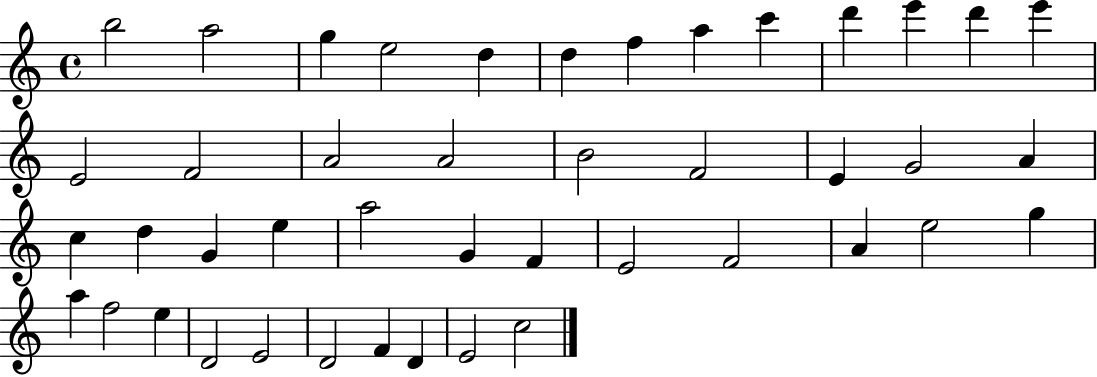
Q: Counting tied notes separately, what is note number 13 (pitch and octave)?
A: E6